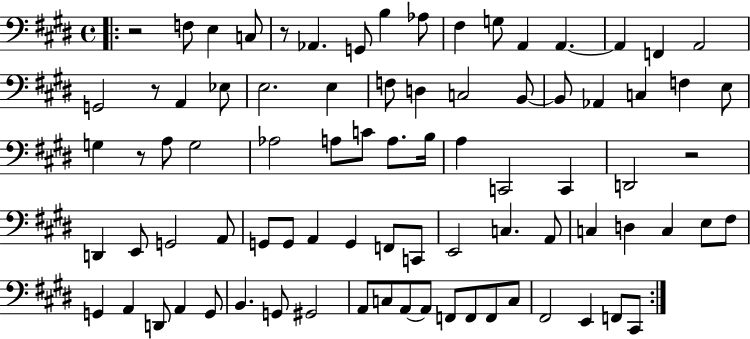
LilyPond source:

{
  \clef bass
  \time 4/4
  \defaultTimeSignature
  \key e \major
  \repeat volta 2 { \bar ".|:" r2 f8 e4 c8 | r8 aes,4. g,8 b4 aes8 | fis4 g8 a,4 a,4.~ | a,4 f,4 a,2 | \break g,2 r8 a,4 ees8 | e2. e4 | f8 d4 c2 b,8~ | b,8 aes,4 c4 f4 e8 | \break g4 r8 a8 g2 | aes2 a8 c'8 a8. b16 | a4 c,2 c,4 | d,2 r2 | \break d,4 e,8 g,2 a,8 | g,8 g,8 a,4 g,4 f,8 c,8 | e,2 c4. a,8 | c4 d4 c4 e8 fis8 | \break g,4 a,4 d,8 a,4 g,8 | b,4. g,8 gis,2 | a,8 c8 a,8~ a,8 f,8 f,8 f,8 c8 | fis,2 e,4 f,8 cis,8 | \break }
}